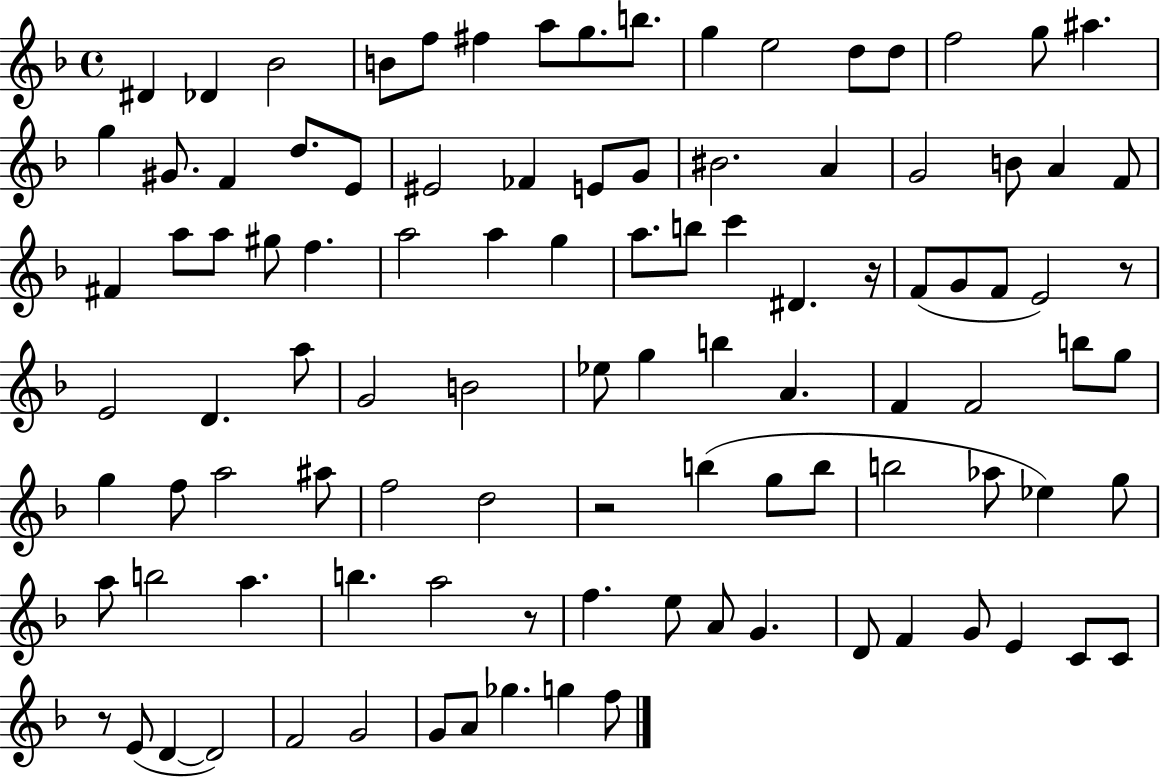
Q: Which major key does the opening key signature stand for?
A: F major